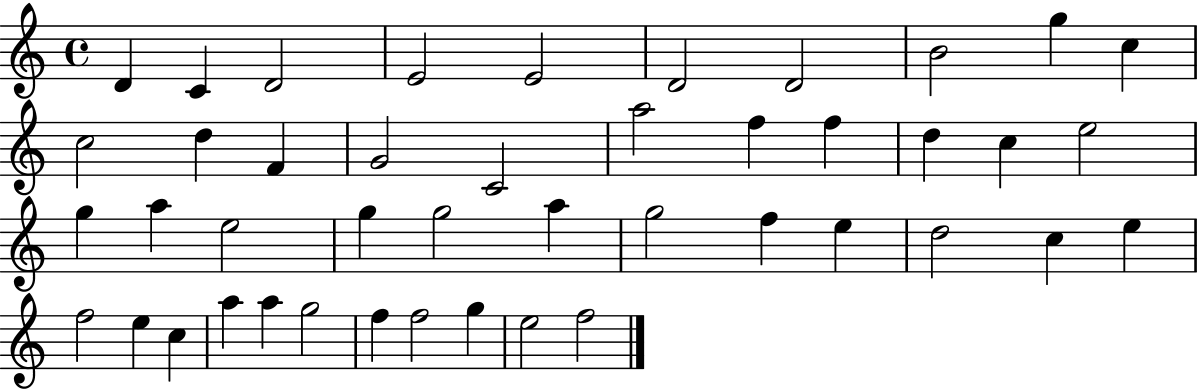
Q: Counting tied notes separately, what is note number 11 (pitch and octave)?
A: C5